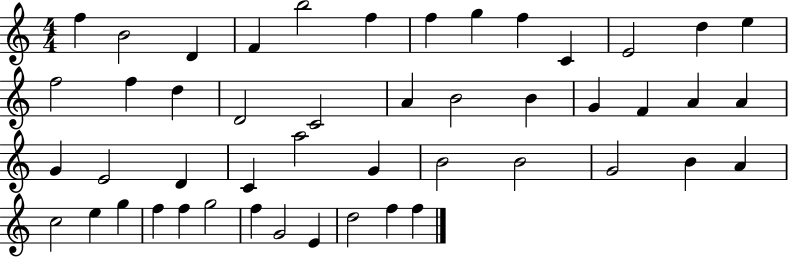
F5/q B4/h D4/q F4/q B5/h F5/q F5/q G5/q F5/q C4/q E4/h D5/q E5/q F5/h F5/q D5/q D4/h C4/h A4/q B4/h B4/q G4/q F4/q A4/q A4/q G4/q E4/h D4/q C4/q A5/h G4/q B4/h B4/h G4/h B4/q A4/q C5/h E5/q G5/q F5/q F5/q G5/h F5/q G4/h E4/q D5/h F5/q F5/q